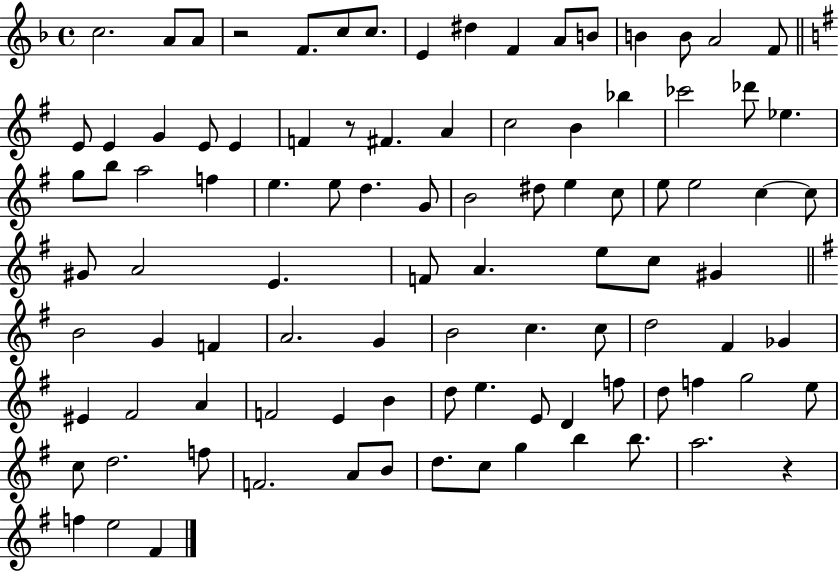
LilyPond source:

{
  \clef treble
  \time 4/4
  \defaultTimeSignature
  \key f \major
  c''2. a'8 a'8 | r2 f'8. c''8 c''8. | e'4 dis''4 f'4 a'8 b'8 | b'4 b'8 a'2 f'8 | \break \bar "||" \break \key g \major e'8 e'4 g'4 e'8 e'4 | f'4 r8 fis'4. a'4 | c''2 b'4 bes''4 | ces'''2 des'''8 ees''4. | \break g''8 b''8 a''2 f''4 | e''4. e''8 d''4. g'8 | b'2 dis''8 e''4 c''8 | e''8 e''2 c''4~ c''8 | \break gis'8 a'2 e'4. | f'8 a'4. e''8 c''8 gis'4 | \bar "||" \break \key g \major b'2 g'4 f'4 | a'2. g'4 | b'2 c''4. c''8 | d''2 fis'4 ges'4 | \break eis'4 fis'2 a'4 | f'2 e'4 b'4 | d''8 e''4. e'8 d'4 f''8 | d''8 f''4 g''2 e''8 | \break c''8 d''2. f''8 | f'2. a'8 b'8 | d''8. c''8 g''4 b''4 b''8. | a''2. r4 | \break f''4 e''2 fis'4 | \bar "|."
}